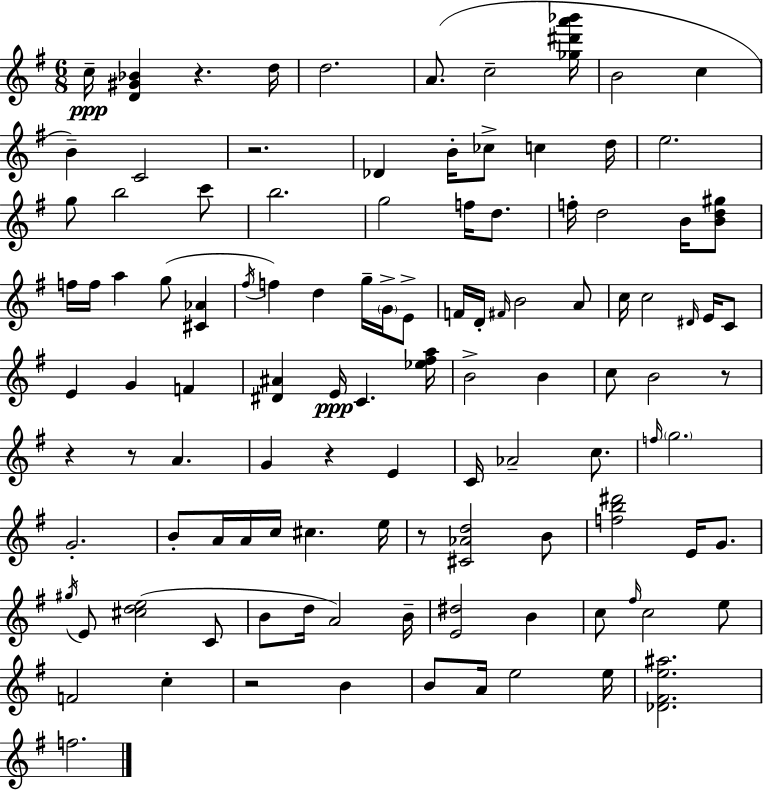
C5/s [D4,G#4,Bb4]/q R/q. D5/s D5/h. A4/e. C5/h [Gb5,D#6,A6,Bb6]/s B4/h C5/q B4/q C4/h R/h. Db4/q B4/s Cb5/e C5/q D5/s E5/h. G5/e B5/h C6/e B5/h. G5/h F5/s D5/e. F5/s D5/h B4/s [B4,D5,G#5]/e F5/s F5/s A5/q G5/e [C#4,Ab4]/q {F#5/s} F5/q D5/q G5/s G4/s E4/e F4/s D4/s {F#4/s} B4/h A4/e C5/s C5/h {D#4/s} E4/s C4/e E4/q G4/q F4/q [D#4,A#4]/q E4/s C4/q. [Eb5,F#5,A5]/s B4/h B4/q C5/e B4/h R/e R/q R/e A4/q. G4/q R/q E4/q C4/s Ab4/h C5/e. {F5/s} G5/h. G4/h. B4/e A4/s A4/s C5/s C#5/q. E5/s R/e [C#4,Ab4,D5]/h B4/e [F5,B5,D#6]/h E4/s G4/e. {G#5/s} E4/e [C#5,D5,E5]/h C4/e B4/e D5/s A4/h B4/s [E4,D#5]/h B4/q C5/e {F#5/s} C5/h E5/e F4/h C5/q R/h B4/q B4/e A4/s E5/h E5/s [Db4,F#4,E5,A#5]/h. F5/h.